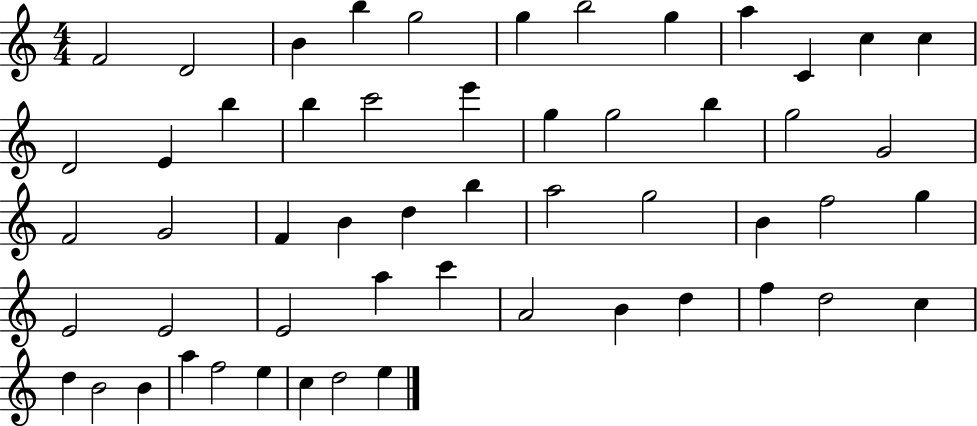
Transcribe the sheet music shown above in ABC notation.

X:1
T:
M:4/4
L:1/8
K:C
F4 D4 | B2 b2 g4 | g2 b4 g2 | a2 C2 c2 c2 |
D4 E2 b2 | b2 c'4 e'2 | g2 g4 b2 | g4 G4 |
F4 G4 | F2 B2 d2 b2 | a4 g4 | B2 f4 g2 |
E4 E4 | E4 a2 c'2 | A4 B2 d2 | f2 d4 c2 |
d2 B4 B2 | a2 f4 e2 | c2 d4 e2 |]